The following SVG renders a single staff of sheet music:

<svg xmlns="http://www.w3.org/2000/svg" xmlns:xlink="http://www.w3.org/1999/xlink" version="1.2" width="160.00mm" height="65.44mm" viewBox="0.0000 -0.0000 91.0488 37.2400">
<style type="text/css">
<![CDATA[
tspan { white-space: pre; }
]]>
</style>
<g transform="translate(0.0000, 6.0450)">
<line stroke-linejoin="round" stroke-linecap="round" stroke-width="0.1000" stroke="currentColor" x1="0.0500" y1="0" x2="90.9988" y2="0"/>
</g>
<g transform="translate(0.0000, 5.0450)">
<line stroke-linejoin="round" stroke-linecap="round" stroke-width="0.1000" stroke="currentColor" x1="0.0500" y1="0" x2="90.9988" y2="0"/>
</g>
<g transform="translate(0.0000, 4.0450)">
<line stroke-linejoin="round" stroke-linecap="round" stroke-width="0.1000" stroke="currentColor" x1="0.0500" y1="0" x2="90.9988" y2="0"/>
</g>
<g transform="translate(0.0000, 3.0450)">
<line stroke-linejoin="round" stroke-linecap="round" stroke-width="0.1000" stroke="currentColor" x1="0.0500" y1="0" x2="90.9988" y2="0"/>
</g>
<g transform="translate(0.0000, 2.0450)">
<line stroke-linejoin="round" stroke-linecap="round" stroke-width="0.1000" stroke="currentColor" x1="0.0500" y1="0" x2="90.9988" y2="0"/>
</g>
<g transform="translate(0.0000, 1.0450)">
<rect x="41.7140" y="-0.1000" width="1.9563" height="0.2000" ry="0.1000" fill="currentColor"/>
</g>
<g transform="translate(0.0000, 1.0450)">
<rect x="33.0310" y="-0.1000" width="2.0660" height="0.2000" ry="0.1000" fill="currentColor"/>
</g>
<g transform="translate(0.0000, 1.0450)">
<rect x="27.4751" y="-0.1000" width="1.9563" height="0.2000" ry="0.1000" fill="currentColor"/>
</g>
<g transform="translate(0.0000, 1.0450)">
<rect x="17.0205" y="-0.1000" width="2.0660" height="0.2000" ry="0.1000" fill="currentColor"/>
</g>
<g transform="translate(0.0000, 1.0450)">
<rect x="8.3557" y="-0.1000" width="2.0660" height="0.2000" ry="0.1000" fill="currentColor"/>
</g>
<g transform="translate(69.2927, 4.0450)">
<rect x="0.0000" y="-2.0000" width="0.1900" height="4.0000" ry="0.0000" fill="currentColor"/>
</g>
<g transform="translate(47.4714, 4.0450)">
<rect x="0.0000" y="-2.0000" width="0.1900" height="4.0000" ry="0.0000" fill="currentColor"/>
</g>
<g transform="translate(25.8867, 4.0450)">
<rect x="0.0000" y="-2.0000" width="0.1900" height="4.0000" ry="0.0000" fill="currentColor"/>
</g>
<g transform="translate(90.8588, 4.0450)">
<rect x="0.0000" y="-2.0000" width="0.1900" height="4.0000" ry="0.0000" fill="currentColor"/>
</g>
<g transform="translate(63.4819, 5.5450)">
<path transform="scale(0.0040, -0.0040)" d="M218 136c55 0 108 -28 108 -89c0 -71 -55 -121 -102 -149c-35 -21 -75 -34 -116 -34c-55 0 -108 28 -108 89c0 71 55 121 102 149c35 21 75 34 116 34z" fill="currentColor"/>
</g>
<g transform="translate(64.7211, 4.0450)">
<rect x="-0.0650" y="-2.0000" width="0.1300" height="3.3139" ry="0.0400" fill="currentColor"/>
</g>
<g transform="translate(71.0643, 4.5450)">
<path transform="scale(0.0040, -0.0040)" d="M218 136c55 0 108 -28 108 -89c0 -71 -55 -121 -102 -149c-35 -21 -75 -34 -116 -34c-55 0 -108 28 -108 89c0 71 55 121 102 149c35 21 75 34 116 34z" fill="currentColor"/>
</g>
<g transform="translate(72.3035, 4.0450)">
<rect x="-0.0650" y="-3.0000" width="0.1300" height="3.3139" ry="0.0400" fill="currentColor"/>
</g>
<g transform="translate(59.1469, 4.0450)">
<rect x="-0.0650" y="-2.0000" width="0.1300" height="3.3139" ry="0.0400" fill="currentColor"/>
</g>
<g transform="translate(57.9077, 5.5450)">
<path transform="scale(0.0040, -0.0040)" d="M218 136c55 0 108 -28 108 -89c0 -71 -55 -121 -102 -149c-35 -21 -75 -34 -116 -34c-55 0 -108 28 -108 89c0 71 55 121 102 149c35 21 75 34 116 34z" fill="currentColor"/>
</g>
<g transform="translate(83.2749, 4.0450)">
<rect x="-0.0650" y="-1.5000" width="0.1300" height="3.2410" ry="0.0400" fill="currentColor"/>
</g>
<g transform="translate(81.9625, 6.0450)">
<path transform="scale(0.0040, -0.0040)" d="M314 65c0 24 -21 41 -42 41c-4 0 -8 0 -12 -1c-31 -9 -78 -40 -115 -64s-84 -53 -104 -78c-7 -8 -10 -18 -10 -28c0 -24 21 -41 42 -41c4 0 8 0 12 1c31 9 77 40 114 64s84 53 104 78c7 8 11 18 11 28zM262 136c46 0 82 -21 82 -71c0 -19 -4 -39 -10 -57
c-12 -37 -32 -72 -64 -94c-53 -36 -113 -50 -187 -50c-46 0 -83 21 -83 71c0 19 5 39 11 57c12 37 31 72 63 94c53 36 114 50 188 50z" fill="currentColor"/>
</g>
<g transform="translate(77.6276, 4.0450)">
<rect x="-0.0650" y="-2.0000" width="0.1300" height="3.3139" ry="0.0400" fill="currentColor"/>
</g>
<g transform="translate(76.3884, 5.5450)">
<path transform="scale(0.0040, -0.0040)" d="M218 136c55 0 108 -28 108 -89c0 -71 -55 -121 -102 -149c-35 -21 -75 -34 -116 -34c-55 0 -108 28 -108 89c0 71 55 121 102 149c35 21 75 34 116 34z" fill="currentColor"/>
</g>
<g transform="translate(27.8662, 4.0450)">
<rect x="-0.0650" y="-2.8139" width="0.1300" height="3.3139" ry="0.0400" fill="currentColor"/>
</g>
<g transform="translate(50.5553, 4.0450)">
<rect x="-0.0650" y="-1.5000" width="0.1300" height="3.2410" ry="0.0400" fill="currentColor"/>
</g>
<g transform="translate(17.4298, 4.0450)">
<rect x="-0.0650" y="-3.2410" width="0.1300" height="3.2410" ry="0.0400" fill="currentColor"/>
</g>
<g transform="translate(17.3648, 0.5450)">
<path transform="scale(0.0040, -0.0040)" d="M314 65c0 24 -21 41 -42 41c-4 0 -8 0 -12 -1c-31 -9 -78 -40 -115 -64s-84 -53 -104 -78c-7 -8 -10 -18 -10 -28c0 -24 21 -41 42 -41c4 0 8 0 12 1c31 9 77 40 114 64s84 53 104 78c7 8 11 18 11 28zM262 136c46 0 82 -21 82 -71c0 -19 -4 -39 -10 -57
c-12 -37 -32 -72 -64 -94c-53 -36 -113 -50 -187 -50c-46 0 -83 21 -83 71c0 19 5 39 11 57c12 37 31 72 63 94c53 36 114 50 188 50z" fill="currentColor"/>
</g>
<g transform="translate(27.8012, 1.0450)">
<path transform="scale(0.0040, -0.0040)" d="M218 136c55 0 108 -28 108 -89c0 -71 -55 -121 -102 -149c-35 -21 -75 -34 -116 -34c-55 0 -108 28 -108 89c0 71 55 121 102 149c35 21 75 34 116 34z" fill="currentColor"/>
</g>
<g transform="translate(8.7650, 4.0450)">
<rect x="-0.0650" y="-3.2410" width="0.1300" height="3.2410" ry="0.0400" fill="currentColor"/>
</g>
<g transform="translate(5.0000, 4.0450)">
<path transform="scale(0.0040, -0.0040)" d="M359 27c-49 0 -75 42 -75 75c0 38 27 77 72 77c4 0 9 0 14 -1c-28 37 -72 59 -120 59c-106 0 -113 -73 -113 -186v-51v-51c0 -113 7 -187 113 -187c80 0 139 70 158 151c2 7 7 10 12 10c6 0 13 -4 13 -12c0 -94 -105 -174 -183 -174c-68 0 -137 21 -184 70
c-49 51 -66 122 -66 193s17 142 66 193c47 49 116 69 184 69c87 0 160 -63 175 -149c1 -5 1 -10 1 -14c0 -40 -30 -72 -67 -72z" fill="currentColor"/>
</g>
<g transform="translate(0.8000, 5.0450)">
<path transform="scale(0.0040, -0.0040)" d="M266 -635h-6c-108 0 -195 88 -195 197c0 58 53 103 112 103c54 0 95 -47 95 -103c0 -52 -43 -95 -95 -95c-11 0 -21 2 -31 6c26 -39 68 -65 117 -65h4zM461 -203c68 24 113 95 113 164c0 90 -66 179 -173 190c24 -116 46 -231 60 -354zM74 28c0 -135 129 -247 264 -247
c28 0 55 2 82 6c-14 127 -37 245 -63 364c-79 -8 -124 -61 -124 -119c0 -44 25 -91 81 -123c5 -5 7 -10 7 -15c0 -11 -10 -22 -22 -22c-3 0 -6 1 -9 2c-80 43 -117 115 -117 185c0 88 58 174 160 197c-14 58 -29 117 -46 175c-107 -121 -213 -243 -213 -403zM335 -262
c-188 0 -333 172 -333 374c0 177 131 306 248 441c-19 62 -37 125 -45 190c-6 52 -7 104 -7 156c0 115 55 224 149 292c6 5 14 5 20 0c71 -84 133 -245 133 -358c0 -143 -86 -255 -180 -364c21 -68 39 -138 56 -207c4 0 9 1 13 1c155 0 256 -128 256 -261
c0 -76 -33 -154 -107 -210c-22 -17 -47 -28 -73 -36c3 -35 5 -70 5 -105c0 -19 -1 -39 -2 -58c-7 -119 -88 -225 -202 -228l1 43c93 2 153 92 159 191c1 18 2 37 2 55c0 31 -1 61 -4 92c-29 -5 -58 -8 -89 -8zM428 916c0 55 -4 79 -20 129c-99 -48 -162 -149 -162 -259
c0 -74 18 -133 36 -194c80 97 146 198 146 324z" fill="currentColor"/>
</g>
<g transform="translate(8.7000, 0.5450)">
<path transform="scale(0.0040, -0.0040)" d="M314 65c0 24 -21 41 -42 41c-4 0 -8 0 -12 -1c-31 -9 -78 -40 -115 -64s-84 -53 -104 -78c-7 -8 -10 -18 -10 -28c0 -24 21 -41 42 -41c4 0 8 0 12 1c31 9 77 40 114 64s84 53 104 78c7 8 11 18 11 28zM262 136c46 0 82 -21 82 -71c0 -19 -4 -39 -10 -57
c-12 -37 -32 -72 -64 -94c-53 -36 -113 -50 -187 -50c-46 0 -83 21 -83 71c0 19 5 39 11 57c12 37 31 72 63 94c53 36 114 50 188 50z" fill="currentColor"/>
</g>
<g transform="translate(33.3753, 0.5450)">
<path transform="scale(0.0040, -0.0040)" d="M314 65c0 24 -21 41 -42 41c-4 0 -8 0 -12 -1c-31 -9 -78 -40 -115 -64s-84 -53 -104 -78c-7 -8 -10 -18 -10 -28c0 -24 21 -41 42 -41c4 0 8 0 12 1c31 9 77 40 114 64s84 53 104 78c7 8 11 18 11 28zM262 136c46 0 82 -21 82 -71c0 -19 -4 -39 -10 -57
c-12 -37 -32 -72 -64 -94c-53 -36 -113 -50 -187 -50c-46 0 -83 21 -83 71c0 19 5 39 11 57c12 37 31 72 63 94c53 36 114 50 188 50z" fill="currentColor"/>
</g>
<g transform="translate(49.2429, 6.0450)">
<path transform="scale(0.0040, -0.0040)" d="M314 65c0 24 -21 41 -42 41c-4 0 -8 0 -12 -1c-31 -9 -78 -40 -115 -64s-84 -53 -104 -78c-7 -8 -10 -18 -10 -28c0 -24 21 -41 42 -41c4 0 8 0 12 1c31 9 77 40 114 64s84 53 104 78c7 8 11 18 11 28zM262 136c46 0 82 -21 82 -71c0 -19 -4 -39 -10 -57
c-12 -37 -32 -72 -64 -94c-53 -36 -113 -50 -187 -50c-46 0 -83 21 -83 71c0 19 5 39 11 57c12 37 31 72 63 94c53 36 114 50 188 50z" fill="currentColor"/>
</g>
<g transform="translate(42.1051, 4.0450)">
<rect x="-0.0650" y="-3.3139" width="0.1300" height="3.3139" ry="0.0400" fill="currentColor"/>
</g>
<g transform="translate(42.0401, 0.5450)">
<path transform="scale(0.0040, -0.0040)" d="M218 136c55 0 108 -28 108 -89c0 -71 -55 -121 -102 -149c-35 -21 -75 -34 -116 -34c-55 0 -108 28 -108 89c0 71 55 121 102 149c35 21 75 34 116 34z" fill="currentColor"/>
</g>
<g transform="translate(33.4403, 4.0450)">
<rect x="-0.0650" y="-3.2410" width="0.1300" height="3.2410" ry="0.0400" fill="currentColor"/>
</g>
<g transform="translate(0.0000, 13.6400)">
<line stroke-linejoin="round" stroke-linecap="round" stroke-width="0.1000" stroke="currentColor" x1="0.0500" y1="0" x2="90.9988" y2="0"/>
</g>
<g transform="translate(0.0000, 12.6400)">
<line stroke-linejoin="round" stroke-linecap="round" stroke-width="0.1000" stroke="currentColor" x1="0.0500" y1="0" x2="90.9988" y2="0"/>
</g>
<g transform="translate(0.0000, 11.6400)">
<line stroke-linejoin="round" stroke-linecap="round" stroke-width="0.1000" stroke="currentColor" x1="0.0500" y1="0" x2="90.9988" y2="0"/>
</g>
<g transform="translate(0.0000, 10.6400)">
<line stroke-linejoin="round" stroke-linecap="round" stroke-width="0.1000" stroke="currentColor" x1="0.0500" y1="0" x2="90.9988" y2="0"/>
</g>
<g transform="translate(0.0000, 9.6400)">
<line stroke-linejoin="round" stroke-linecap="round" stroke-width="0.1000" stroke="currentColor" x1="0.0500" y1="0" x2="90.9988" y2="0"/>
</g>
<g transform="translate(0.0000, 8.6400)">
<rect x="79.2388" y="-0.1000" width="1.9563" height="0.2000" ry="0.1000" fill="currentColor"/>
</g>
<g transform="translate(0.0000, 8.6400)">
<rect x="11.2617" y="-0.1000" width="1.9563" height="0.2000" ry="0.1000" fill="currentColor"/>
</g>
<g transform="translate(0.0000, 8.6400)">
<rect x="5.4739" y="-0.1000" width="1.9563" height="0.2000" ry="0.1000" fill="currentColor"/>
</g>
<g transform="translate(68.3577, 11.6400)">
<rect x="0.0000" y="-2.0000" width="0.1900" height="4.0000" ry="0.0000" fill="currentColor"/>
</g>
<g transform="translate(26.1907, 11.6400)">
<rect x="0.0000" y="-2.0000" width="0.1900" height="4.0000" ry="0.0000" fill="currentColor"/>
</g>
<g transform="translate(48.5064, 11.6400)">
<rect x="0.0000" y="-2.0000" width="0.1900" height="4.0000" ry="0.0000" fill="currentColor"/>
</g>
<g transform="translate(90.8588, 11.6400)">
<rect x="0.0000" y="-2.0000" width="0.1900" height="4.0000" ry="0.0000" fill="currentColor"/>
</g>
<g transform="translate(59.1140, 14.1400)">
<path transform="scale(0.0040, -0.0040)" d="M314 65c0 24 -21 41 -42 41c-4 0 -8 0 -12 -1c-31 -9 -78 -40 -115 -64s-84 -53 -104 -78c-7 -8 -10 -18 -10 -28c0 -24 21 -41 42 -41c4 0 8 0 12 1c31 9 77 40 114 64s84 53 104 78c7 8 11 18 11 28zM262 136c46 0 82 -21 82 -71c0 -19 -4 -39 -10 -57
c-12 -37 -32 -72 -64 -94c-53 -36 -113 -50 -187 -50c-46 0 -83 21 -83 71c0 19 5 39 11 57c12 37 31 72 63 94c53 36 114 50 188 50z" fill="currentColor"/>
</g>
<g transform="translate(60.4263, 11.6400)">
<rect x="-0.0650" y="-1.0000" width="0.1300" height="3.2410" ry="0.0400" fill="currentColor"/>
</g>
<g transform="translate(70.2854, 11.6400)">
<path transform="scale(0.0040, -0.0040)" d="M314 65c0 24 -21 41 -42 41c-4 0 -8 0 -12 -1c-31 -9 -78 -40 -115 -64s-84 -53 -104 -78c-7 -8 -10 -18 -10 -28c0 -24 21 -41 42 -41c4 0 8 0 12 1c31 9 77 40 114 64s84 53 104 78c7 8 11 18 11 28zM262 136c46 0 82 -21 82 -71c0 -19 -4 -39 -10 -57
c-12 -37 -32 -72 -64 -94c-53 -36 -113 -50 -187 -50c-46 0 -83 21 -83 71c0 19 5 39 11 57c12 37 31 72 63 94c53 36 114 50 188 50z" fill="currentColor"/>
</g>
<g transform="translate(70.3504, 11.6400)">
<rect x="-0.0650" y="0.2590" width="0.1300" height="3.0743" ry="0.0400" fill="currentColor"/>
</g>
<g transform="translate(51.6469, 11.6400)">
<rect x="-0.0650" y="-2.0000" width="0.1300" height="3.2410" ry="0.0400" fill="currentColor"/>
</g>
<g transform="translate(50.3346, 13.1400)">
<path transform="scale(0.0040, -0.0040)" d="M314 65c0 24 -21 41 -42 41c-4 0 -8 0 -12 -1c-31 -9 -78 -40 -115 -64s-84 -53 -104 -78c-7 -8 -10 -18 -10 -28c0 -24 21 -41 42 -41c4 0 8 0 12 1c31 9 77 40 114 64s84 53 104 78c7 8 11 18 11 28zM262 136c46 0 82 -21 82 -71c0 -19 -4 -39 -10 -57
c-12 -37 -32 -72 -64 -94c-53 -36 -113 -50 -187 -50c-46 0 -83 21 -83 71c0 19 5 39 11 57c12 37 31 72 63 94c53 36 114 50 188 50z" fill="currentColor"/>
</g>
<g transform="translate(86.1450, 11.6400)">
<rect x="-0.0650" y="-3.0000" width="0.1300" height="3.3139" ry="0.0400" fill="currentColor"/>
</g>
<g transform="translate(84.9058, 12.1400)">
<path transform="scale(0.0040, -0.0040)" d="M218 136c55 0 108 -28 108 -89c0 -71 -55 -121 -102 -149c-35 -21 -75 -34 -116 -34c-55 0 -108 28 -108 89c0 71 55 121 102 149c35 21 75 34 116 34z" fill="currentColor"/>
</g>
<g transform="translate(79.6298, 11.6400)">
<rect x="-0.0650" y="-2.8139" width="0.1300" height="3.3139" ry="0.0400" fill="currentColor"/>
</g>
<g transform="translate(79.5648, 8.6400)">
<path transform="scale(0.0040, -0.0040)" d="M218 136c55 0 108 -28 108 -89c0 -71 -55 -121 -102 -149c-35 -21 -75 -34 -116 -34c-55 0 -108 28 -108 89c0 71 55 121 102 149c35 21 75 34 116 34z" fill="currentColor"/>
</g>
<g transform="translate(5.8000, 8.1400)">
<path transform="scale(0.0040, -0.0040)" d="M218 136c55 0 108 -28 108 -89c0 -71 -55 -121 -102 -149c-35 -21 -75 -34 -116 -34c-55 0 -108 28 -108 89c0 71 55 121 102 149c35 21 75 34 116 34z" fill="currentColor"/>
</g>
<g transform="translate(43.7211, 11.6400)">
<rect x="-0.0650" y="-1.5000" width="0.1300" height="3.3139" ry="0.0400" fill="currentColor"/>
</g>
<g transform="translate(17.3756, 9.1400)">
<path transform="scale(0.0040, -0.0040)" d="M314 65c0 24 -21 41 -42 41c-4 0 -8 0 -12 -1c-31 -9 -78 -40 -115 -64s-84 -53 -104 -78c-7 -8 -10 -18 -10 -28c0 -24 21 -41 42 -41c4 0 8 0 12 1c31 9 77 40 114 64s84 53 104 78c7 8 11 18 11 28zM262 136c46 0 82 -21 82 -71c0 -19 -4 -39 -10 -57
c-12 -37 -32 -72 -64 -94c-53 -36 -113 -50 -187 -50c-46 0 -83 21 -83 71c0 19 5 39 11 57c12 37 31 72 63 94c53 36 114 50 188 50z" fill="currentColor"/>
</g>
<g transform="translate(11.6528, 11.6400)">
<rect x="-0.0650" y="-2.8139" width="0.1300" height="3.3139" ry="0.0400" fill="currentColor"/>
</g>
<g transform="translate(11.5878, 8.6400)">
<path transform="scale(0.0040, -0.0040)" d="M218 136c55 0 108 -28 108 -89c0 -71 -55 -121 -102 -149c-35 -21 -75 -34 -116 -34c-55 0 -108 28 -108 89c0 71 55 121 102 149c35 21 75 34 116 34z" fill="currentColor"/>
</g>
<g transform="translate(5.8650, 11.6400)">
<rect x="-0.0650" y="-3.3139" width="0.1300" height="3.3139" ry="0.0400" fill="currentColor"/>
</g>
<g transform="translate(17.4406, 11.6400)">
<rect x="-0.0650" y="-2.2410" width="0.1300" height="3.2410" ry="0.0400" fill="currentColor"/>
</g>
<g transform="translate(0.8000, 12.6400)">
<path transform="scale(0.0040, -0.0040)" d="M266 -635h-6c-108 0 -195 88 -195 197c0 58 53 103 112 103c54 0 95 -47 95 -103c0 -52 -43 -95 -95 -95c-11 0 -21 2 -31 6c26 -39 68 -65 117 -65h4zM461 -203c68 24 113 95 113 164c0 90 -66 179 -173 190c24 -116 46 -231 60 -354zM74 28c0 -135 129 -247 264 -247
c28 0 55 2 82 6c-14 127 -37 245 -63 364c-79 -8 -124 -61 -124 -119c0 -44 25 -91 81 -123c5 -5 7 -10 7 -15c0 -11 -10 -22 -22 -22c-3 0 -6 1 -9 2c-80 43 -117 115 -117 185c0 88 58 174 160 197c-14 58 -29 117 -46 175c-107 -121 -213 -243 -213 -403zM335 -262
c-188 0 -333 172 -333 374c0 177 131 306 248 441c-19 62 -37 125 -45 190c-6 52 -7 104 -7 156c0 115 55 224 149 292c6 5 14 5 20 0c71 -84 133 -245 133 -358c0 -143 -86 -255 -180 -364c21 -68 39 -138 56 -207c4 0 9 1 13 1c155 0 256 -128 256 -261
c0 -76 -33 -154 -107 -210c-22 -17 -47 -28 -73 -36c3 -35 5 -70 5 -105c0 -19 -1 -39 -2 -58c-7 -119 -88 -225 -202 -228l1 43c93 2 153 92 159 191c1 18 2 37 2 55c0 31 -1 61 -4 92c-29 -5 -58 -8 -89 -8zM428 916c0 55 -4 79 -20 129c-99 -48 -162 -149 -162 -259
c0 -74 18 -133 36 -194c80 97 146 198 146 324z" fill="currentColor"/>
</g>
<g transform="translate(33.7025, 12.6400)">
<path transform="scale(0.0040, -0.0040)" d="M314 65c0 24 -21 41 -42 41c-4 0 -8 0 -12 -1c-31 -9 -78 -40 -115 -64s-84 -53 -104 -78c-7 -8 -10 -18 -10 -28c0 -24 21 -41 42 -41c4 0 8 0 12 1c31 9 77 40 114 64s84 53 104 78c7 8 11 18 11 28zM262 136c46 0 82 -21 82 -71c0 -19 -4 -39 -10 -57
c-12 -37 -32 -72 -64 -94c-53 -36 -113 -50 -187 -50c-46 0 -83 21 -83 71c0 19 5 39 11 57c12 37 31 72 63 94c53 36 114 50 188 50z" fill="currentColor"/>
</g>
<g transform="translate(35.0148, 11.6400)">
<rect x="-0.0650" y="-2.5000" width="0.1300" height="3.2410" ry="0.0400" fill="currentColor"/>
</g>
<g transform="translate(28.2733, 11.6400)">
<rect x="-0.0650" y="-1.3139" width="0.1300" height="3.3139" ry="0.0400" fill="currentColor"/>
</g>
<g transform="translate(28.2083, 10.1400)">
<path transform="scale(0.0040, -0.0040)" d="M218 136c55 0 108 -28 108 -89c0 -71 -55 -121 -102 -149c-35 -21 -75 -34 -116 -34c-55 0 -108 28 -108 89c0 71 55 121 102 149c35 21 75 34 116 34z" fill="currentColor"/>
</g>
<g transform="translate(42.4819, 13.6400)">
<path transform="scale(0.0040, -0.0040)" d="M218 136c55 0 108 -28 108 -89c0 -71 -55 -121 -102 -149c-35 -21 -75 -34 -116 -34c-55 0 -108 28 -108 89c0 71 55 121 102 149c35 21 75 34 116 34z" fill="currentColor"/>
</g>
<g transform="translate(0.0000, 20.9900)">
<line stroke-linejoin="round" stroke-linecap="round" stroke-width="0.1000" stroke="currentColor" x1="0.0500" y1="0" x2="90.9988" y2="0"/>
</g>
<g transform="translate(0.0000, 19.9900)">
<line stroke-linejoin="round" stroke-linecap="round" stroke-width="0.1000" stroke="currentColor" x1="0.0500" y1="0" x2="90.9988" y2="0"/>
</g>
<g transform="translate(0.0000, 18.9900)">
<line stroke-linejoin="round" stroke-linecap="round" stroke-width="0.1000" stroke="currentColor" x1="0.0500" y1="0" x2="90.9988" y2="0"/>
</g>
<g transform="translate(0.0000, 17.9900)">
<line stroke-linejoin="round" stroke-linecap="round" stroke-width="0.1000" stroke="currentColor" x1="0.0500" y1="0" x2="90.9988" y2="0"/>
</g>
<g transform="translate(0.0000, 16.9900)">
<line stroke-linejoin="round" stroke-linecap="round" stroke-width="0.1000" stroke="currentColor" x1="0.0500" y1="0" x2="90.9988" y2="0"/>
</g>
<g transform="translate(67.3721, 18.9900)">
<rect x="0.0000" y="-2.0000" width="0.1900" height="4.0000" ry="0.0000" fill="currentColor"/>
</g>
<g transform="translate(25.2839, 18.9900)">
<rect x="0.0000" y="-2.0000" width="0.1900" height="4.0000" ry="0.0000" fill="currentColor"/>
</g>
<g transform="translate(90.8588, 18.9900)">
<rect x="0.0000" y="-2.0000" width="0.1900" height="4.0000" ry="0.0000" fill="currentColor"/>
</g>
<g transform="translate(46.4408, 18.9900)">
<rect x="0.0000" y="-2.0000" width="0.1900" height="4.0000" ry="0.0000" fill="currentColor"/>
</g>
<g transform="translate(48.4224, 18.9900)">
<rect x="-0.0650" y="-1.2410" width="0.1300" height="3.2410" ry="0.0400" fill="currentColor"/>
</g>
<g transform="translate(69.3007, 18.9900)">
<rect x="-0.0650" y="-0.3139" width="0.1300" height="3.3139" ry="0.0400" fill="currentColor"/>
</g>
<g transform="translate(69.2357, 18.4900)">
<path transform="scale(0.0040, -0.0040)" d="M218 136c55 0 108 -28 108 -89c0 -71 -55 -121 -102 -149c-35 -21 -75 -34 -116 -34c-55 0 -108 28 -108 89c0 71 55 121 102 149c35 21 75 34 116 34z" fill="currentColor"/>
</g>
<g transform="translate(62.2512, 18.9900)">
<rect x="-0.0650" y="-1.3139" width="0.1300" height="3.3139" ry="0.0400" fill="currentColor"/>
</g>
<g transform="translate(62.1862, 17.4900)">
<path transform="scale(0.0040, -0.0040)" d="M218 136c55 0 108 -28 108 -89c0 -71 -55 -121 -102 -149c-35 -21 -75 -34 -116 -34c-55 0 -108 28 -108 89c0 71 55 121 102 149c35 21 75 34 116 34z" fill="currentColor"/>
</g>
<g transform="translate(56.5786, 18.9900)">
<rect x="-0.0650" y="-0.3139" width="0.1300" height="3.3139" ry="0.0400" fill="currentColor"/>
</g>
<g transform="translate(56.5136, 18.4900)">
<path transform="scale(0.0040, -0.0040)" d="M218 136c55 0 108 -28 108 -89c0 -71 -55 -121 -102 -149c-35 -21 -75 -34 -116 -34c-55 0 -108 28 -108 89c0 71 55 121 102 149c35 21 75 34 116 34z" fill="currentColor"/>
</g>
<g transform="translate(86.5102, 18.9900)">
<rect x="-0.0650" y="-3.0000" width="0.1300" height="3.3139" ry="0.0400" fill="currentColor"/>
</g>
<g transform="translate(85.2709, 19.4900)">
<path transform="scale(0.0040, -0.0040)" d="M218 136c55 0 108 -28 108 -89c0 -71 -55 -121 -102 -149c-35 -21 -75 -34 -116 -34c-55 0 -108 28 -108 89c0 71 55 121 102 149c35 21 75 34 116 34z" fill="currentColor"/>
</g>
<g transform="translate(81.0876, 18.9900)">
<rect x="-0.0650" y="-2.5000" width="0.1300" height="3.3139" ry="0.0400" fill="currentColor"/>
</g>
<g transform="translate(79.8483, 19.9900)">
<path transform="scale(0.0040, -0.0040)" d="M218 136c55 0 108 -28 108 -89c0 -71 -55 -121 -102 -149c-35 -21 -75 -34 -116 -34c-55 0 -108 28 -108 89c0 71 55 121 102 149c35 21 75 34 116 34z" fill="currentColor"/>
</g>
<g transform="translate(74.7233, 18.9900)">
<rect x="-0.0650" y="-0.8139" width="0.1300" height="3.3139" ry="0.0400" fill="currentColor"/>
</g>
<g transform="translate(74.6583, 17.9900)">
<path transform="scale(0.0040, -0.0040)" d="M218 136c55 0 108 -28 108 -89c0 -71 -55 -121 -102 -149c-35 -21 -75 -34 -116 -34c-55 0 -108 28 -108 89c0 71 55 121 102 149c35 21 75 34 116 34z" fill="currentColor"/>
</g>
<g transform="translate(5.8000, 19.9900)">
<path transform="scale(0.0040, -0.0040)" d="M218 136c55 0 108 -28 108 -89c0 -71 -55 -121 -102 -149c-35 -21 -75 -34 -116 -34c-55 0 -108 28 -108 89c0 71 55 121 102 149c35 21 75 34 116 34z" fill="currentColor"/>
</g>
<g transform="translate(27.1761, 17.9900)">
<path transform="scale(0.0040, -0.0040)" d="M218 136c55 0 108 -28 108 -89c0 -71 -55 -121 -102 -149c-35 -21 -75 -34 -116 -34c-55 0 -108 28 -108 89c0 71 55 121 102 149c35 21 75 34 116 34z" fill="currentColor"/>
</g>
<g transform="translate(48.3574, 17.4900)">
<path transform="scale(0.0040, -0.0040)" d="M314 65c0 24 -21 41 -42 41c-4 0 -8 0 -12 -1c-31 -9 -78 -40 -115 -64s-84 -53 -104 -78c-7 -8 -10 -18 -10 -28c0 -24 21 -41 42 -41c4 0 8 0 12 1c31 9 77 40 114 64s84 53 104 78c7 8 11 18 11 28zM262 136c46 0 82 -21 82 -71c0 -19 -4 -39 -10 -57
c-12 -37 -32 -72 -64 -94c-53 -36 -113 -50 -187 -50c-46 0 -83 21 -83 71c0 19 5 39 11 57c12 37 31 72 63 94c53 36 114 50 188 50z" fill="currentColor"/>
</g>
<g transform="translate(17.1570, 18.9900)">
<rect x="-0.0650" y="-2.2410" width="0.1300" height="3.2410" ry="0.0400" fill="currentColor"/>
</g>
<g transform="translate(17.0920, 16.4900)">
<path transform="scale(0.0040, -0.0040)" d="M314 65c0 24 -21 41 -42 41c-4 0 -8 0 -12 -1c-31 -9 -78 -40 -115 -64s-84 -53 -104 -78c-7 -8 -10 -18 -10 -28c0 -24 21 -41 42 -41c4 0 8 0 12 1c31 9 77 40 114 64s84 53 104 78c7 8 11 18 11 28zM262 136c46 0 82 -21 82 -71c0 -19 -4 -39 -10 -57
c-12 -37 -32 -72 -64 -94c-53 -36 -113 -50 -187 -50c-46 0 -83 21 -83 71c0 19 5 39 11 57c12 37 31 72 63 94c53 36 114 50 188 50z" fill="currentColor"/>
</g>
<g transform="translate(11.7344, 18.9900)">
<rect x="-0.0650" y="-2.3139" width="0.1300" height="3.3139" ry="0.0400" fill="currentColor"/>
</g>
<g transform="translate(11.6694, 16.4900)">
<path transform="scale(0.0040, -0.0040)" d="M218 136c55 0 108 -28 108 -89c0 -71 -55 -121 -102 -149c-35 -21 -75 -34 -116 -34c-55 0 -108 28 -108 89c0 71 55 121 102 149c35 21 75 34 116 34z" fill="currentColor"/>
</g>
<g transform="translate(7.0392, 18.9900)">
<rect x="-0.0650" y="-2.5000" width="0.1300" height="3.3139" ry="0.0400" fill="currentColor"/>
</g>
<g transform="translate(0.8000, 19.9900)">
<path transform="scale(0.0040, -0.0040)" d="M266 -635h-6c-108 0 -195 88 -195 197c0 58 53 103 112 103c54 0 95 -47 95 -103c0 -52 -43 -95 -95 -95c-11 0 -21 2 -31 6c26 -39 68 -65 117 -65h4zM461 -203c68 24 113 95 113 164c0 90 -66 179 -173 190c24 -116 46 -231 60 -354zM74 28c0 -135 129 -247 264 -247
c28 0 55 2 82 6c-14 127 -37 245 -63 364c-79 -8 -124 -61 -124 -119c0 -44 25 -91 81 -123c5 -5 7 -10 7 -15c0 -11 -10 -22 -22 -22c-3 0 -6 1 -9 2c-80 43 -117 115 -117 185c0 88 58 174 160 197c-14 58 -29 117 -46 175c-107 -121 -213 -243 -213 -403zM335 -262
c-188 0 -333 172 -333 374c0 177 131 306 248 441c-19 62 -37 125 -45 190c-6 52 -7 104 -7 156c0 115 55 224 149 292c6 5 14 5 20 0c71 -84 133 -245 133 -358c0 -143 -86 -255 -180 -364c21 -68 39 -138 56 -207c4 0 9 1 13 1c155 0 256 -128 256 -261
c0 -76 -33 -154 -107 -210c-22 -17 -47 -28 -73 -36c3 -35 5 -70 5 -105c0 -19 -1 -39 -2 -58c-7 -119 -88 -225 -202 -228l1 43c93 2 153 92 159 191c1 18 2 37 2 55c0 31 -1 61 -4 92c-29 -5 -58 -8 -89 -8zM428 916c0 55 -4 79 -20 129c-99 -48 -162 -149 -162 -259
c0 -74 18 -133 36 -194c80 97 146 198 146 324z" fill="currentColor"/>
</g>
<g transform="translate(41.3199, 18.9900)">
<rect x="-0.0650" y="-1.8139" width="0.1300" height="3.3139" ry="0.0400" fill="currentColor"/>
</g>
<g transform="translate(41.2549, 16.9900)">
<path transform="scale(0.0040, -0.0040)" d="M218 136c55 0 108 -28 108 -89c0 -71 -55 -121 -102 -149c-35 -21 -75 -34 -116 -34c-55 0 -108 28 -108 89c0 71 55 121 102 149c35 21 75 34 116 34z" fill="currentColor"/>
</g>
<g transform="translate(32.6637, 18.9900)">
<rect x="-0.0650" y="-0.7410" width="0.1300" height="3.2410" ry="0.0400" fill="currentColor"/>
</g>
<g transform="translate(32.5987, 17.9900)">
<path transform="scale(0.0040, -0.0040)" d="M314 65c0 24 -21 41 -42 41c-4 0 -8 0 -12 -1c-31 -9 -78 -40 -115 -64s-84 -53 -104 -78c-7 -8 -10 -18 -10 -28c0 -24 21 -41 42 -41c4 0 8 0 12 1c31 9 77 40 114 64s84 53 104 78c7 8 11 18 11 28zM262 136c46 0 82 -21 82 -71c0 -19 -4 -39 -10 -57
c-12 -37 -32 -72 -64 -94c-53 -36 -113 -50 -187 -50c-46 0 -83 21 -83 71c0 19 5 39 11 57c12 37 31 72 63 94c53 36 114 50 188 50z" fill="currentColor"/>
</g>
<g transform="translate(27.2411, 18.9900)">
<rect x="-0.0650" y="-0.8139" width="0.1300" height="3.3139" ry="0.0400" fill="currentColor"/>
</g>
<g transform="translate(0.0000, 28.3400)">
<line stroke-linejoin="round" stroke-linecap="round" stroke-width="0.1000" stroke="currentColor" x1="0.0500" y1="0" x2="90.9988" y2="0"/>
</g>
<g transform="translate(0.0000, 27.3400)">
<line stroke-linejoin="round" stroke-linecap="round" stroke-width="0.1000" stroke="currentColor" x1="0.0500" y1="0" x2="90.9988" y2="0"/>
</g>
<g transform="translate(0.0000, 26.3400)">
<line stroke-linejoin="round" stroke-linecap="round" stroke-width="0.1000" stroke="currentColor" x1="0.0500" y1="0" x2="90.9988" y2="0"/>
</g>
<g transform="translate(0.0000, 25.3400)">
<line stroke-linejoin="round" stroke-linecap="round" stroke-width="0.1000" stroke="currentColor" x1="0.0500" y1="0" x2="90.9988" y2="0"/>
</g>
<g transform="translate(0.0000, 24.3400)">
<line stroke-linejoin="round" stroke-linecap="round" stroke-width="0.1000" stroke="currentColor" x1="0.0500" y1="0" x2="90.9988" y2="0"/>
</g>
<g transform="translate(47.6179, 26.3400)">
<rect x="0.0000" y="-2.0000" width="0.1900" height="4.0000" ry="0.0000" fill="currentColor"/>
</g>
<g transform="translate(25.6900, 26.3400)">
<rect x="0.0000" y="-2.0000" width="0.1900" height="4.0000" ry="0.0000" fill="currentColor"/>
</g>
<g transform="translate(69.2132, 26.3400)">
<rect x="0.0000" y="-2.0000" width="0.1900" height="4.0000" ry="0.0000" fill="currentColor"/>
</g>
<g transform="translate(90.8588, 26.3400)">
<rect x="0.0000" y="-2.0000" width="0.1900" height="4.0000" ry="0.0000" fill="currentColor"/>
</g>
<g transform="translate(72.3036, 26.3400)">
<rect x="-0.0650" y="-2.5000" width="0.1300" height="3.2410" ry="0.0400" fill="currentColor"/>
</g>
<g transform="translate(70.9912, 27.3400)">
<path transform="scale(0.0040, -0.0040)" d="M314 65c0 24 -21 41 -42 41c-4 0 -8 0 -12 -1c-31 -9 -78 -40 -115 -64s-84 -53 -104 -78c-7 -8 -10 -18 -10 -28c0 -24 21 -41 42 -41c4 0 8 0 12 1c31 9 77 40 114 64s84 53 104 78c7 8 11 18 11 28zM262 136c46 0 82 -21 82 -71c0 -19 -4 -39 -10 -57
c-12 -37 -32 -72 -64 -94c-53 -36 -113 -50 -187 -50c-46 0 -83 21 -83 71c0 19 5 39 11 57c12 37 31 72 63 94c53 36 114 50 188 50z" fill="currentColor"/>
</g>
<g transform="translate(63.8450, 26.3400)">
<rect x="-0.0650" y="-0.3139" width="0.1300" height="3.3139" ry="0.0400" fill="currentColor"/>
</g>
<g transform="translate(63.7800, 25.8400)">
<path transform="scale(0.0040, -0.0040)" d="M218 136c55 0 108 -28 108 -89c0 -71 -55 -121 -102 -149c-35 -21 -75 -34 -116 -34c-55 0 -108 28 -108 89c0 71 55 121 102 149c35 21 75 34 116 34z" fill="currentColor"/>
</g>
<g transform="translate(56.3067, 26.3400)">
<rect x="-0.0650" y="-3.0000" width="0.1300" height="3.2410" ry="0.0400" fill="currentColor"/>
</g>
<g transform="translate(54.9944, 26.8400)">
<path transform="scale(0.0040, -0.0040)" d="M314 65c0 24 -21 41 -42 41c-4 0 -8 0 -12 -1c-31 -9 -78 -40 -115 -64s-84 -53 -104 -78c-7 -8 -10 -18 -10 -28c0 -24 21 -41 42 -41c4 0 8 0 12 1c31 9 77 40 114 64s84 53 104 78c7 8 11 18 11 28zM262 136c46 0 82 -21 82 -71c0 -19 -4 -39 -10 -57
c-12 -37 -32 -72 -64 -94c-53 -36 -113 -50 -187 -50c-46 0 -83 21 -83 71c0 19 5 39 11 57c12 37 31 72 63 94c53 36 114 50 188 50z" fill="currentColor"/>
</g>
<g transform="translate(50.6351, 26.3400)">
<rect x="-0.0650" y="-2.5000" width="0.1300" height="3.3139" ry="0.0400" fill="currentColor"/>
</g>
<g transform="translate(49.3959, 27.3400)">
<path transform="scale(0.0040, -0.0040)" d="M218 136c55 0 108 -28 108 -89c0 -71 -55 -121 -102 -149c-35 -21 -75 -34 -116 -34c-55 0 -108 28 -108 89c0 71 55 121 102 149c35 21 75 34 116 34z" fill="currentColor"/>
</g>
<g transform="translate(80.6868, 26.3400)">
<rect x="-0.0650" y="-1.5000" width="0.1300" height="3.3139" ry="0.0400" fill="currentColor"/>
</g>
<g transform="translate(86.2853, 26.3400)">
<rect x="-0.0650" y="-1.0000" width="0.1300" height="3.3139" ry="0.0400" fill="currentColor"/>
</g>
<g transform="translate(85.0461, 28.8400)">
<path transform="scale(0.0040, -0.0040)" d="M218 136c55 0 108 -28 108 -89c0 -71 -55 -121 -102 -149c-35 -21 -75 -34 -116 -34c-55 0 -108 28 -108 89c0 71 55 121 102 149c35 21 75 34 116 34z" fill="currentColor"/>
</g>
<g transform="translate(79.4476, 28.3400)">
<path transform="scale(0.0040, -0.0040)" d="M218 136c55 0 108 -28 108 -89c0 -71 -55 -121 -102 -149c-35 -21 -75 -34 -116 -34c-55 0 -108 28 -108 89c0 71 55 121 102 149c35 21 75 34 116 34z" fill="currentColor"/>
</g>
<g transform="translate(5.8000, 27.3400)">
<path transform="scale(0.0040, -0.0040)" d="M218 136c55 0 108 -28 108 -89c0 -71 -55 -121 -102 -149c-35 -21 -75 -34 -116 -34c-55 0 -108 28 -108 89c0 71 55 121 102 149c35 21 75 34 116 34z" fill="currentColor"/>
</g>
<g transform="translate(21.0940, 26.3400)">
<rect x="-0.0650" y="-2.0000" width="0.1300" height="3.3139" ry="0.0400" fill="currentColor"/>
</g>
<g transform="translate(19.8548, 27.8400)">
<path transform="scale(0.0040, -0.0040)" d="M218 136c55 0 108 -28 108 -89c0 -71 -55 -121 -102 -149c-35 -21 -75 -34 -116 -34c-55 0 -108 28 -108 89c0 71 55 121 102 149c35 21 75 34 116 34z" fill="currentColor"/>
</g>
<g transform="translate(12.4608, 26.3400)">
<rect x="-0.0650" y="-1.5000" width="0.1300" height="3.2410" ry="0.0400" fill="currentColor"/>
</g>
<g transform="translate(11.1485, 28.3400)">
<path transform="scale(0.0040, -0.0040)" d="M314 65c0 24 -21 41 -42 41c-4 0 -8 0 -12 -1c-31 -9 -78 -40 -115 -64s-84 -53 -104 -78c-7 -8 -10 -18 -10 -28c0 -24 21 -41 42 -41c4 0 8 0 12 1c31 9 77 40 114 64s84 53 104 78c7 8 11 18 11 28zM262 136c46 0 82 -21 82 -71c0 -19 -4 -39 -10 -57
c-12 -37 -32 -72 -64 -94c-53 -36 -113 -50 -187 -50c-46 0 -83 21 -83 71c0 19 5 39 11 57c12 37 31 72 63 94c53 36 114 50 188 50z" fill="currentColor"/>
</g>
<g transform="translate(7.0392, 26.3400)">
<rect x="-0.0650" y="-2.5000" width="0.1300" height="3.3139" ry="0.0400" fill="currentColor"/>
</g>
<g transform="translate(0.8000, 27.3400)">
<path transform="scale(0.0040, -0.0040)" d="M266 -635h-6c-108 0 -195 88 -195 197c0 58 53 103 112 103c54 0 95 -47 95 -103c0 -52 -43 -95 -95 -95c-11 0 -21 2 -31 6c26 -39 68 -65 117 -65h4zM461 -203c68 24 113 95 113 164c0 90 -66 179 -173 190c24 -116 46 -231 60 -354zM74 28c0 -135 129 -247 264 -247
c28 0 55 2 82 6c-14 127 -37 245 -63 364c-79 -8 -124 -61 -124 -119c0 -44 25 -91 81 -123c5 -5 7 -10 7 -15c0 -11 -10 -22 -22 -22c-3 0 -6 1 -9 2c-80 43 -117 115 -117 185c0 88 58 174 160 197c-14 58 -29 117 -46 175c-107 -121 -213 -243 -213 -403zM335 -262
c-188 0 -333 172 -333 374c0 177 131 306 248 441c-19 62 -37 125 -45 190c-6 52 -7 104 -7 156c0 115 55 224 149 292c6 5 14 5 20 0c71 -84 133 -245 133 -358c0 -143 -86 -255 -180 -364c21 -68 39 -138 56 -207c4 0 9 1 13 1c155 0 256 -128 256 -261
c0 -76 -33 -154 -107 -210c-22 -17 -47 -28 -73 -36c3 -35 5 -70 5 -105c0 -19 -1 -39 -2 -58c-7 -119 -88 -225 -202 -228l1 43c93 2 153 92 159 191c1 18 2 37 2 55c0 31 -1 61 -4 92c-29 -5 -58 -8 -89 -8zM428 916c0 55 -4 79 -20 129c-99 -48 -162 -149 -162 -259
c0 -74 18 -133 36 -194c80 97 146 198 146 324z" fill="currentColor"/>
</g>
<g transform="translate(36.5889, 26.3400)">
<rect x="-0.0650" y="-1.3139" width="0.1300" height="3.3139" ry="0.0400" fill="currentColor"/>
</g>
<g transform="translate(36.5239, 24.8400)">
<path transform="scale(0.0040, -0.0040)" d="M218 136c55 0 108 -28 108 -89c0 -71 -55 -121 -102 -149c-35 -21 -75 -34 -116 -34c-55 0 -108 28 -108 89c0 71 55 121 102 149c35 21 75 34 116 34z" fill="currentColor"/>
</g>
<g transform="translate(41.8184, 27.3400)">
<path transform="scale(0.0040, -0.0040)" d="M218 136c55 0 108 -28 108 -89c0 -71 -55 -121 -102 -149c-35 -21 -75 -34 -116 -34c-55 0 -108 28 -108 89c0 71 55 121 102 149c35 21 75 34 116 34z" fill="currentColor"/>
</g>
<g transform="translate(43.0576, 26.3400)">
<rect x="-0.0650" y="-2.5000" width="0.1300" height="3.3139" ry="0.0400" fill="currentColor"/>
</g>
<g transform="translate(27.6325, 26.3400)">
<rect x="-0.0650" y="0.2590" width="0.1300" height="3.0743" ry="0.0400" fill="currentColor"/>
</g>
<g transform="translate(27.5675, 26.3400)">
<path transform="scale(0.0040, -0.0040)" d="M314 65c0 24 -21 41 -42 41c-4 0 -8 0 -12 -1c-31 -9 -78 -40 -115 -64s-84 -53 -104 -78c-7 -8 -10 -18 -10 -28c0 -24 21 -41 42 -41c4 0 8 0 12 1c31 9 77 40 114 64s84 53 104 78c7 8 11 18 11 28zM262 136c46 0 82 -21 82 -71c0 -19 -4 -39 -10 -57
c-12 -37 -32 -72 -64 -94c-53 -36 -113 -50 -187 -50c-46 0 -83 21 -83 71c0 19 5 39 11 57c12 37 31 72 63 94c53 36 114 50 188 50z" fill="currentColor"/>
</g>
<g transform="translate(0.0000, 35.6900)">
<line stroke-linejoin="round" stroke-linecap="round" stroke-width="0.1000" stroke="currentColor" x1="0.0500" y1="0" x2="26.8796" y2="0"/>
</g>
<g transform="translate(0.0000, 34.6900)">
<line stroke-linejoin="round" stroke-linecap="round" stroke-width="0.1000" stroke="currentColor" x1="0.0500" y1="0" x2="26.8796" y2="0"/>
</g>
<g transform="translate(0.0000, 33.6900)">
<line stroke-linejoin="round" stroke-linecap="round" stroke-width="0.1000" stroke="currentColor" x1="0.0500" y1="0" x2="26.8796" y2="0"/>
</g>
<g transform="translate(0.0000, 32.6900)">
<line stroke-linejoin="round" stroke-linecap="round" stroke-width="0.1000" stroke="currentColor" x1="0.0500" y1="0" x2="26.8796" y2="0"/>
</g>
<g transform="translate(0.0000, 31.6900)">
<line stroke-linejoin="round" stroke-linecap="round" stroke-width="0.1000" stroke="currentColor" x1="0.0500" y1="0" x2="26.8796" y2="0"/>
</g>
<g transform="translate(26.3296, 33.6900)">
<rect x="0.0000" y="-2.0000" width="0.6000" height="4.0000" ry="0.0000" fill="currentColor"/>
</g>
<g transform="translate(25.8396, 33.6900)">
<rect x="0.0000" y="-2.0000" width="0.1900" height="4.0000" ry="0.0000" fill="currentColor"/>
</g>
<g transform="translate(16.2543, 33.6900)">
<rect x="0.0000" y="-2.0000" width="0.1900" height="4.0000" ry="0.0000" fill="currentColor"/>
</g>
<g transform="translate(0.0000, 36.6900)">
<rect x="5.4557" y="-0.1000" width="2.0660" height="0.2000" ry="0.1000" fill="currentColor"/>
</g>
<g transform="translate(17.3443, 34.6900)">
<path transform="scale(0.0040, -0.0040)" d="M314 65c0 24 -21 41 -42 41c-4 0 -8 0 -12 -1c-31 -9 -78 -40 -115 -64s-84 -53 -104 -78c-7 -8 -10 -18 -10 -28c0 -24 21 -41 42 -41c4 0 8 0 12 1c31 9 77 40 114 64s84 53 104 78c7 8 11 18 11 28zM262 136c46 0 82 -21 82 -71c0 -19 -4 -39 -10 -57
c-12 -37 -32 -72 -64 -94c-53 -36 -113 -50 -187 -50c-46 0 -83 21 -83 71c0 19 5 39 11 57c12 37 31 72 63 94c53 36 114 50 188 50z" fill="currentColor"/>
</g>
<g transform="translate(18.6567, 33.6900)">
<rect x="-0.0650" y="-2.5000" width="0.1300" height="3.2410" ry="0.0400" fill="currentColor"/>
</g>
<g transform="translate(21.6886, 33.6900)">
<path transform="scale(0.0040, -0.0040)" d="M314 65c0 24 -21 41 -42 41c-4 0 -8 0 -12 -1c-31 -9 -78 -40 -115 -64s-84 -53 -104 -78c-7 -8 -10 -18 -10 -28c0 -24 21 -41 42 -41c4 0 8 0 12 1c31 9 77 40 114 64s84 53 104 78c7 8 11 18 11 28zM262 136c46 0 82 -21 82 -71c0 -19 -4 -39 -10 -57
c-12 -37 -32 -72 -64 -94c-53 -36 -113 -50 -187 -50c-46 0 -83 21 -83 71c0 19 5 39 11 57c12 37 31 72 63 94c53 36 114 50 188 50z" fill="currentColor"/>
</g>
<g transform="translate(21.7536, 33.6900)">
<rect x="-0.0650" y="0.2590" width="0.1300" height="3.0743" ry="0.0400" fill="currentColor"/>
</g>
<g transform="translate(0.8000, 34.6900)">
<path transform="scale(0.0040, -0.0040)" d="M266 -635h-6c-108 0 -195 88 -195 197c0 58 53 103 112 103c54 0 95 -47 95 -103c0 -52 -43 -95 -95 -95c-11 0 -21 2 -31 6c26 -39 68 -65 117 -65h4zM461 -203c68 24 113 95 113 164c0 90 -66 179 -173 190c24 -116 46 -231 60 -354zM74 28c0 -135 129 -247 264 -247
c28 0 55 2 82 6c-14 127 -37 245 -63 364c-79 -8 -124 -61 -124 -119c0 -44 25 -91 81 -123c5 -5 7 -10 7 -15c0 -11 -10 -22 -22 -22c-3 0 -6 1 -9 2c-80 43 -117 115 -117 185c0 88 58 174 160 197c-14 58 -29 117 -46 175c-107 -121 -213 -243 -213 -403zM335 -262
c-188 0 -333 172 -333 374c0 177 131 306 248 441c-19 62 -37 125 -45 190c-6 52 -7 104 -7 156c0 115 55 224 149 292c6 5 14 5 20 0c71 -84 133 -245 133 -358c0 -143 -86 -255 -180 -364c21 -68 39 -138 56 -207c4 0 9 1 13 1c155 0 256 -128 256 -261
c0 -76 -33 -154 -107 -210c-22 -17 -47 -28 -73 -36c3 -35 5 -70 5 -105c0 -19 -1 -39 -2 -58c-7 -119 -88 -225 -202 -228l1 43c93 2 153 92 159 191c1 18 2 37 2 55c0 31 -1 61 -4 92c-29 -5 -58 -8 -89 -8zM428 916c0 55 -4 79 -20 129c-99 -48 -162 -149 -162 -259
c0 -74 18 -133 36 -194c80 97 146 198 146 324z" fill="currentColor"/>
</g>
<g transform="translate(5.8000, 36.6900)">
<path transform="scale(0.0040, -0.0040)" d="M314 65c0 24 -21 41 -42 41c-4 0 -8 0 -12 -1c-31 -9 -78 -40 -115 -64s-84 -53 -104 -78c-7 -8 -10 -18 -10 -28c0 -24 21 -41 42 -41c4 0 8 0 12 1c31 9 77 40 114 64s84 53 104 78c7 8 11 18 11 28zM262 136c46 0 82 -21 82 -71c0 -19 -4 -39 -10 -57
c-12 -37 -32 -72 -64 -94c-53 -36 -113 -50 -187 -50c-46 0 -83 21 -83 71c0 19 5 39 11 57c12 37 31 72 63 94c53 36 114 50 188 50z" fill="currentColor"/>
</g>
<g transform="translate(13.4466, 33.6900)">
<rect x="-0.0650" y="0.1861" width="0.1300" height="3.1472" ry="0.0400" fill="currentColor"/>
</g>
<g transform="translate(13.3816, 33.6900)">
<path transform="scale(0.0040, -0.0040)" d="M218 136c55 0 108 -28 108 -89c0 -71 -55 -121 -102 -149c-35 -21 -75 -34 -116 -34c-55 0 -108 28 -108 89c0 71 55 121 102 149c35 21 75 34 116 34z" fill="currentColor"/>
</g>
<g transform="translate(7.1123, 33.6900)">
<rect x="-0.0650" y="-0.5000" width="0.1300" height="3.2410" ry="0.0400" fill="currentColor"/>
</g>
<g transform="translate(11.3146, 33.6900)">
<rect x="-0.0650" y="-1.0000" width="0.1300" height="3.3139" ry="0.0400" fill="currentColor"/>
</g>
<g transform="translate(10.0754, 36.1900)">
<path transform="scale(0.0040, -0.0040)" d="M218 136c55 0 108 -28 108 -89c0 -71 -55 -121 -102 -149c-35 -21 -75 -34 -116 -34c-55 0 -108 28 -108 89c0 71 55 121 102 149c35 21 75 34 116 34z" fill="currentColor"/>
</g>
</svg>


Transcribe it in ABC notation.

X:1
T:
M:C
L:1/8
K:C
b4 b4 | a2 b4 b2 | E4 F2 F2 | A2 F2 E4 |
b2 a2 g4 | e2 G4 E2 | F4 D4 | B4 a2 A2 |
G2 g2 g4 | d2 d4 f2 | e4 c2 e2 | c2 d2 G2 A2 |
G2 E4 F2 | B4 e2 G2 | G2 A4 c2 | G4 E2 D2 |
C4 D2 B2 | G4 B4 |]